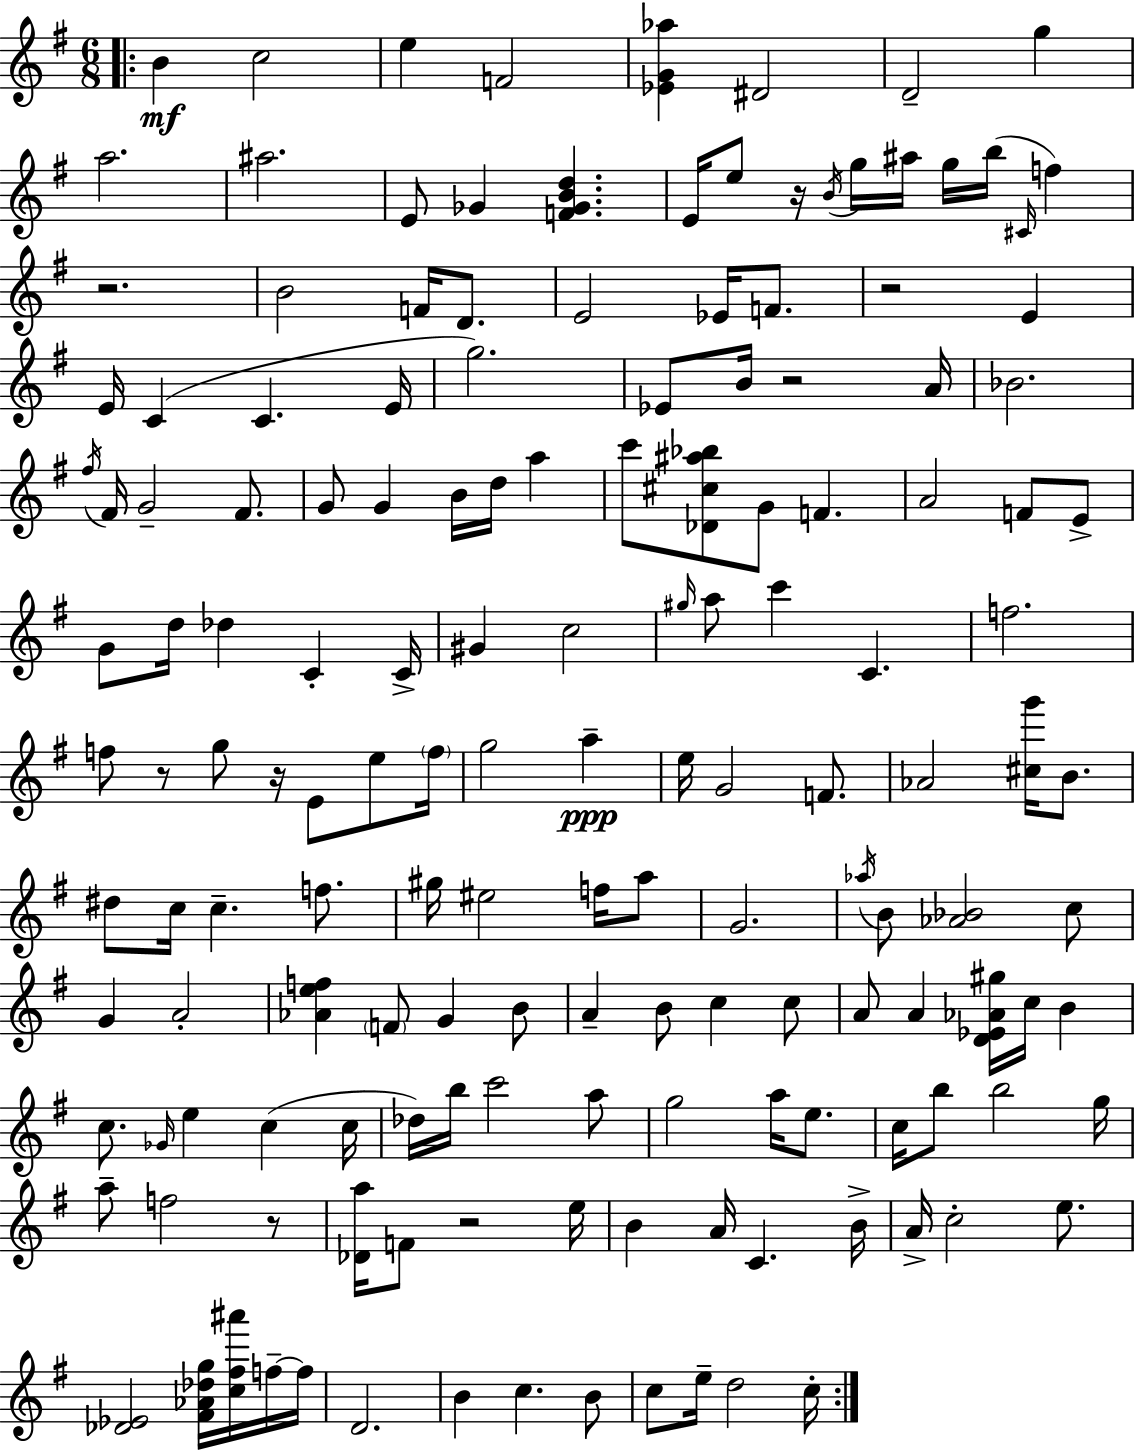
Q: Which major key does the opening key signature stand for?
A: G major